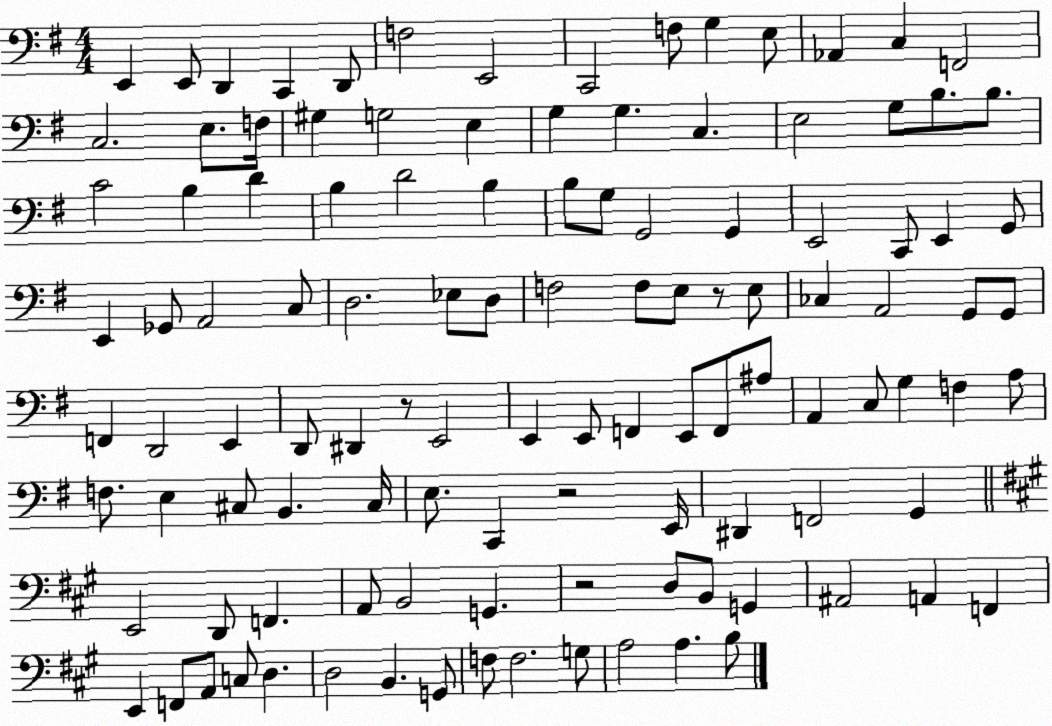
X:1
T:
M:4/4
L:1/8
K:G clef=bass
E,,2 E,, D,,2 C,,2 D,, | =F,4 E,,4 | C,,4 =F, G,2 E, | _A,,2 C,2 =F,,4 |
C,6 E,3/2 =F,/2 | ^G,2 =G,4 E,2 | G,2 G,3 C,3 | E,4 G, B,3/2 B,3/2 |
C4 B,2 D2 | B,2 D4 B,2 | B, G, G,,4 G,,2 | E,,4 C,, E,,2 G,, |
E,,2 _G,, A,,4 C, | D,6 _E, D, | =F,4 =F, E, z E, | _C,2 A,,4 G,, G,, |
=F,,2 D,,4 E,,2 | D,, ^D,,2 z E,,4 | E,,2 E,, =F,,2 E,, =F,, ^A, | A,,2 C, G,2 =F,2 A, |
=F,3/2 E,2 ^C, B,,3 ^C,/2 | E,3/2 C,,2 z4 E,,/2 | ^D,,2 =F,,4 G,,2 ||
K:A clef=bass
E,,4 D,, =F,,3 | A,, B,,4 =G,,3 | z4 D, B,, =G,,2 | ^A,,4 =A,,2 =F,,2 |
E,,2 =F,, A,, =C, D,3 | D,4 B,,3 =G,, | =F, =F,6 =G, | A,4 A,3 B, |]